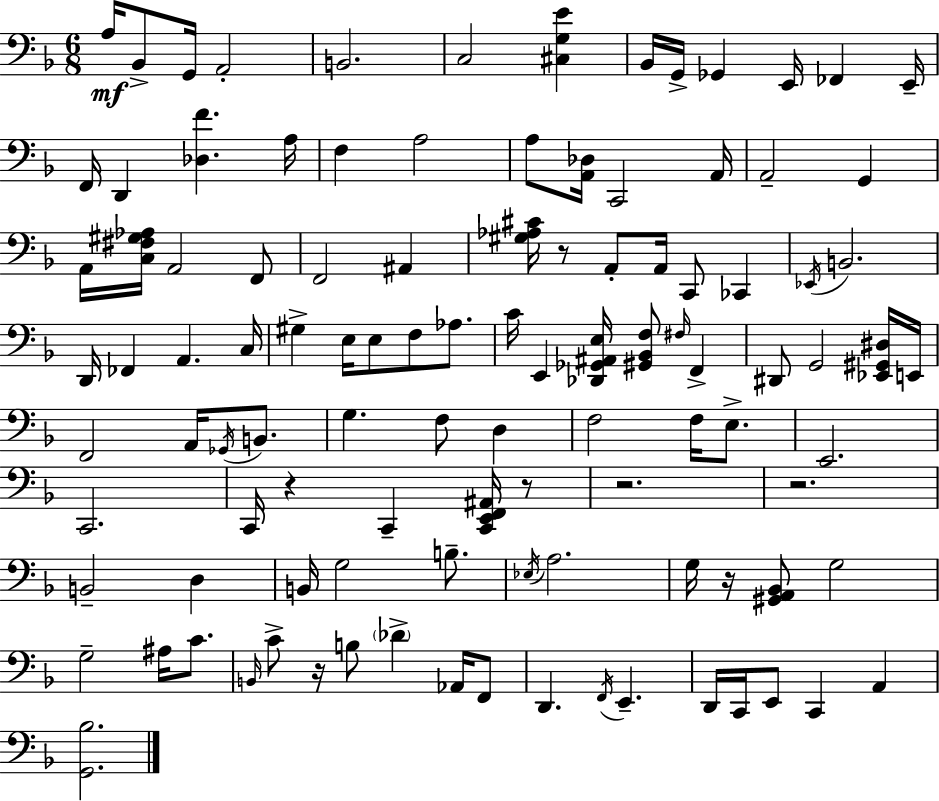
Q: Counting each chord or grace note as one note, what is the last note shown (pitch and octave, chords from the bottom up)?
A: [G2,Bb3]